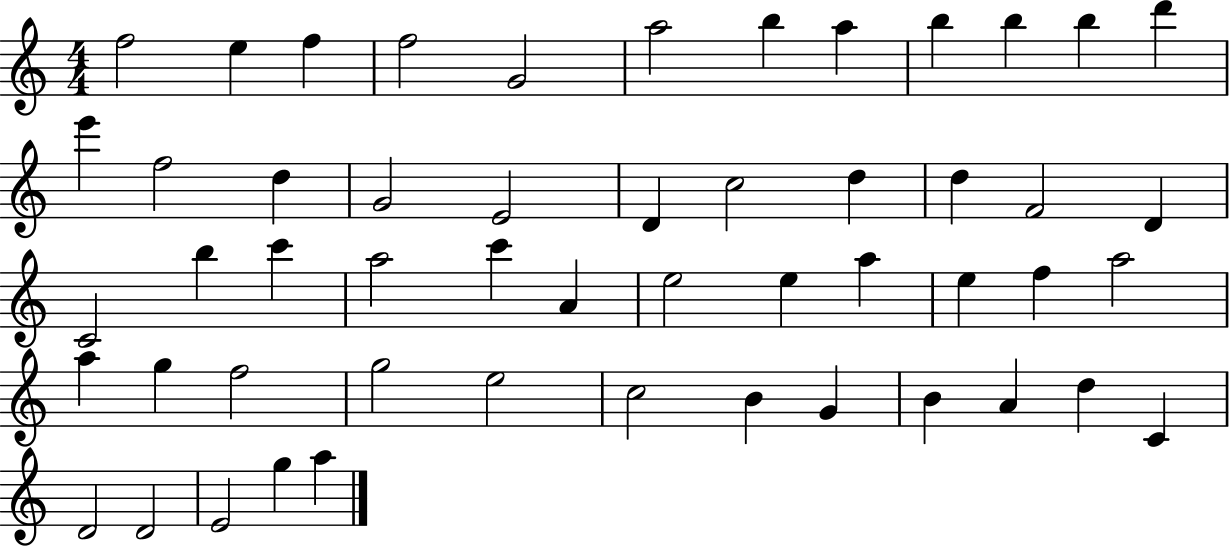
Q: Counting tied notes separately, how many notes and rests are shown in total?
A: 52